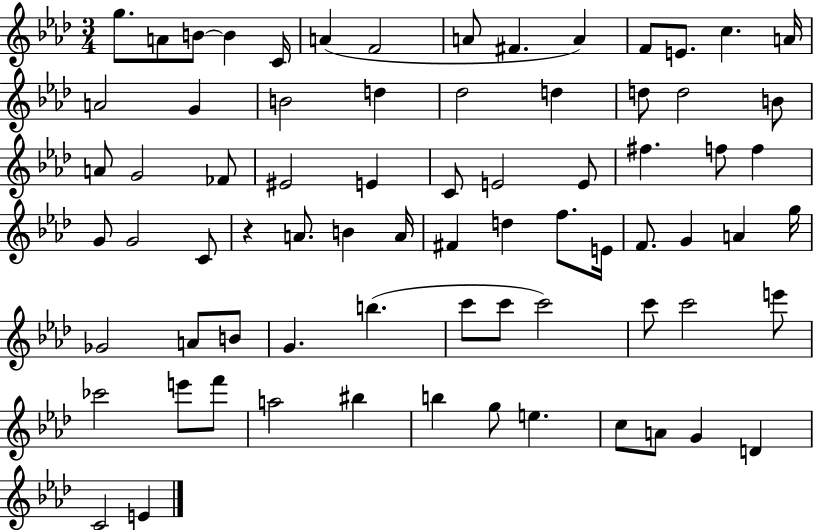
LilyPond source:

{
  \clef treble
  \numericTimeSignature
  \time 3/4
  \key aes \major
  g''8. a'8 b'8~ b'4 c'16 | a'4( f'2 | a'8 fis'4. a'4) | f'8 e'8. c''4. a'16 | \break a'2 g'4 | b'2 d''4 | des''2 d''4 | d''8 d''2 b'8 | \break a'8 g'2 fes'8 | eis'2 e'4 | c'8 e'2 e'8 | fis''4. f''8 f''4 | \break g'8 g'2 c'8 | r4 a'8. b'4 a'16 | fis'4 d''4 f''8. e'16 | f'8. g'4 a'4 g''16 | \break ges'2 a'8 b'8 | g'4. b''4.( | c'''8 c'''8 c'''2) | c'''8 c'''2 e'''8 | \break ces'''2 e'''8 f'''8 | a''2 bis''4 | b''4 g''8 e''4. | c''8 a'8 g'4 d'4 | \break c'2 e'4 | \bar "|."
}